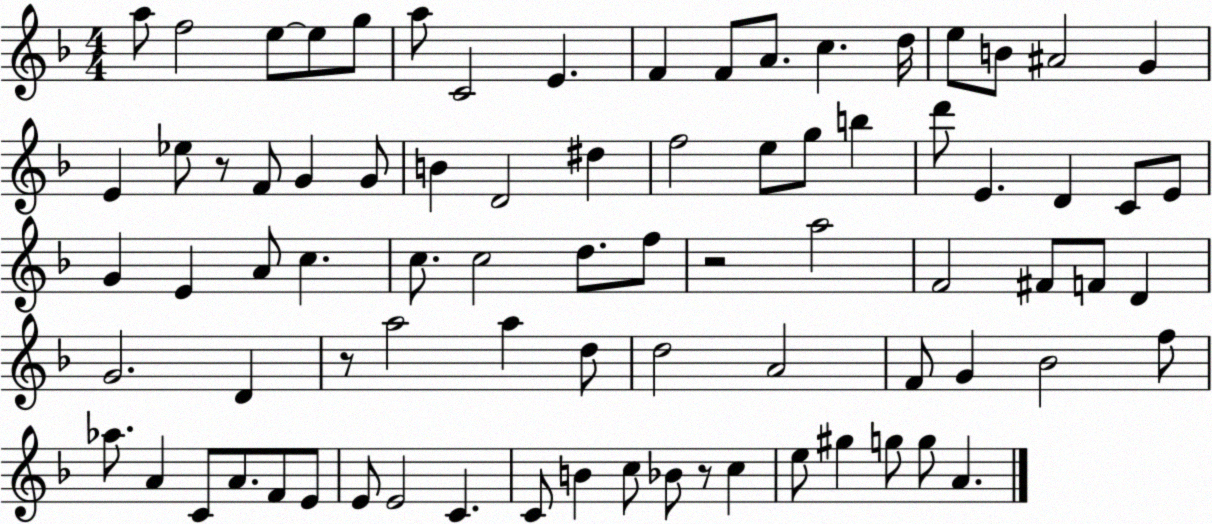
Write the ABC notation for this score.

X:1
T:
M:4/4
L:1/8
K:F
a f4 e- e g | a C4 E3 | F2 F A3/2 c3 d/2 | e =B ^A4 G2 |
E2 _e z F G2 G | =B2 D4 ^d2 | f4 e g =b2 | d' E3 D2 C E |
G2 E2 A c3 | c3/2 c4 d3/2 f | z4 a4 | F4 ^F =F D2 |
G6 D2 | z a4 a2 d | d4 A4 | F G2 B4 f |
_a3/2 =A2 C =A3/2 F E | E E4 C3 | C =B2 c _B z c2 | e ^g2 =g =g A3 |]